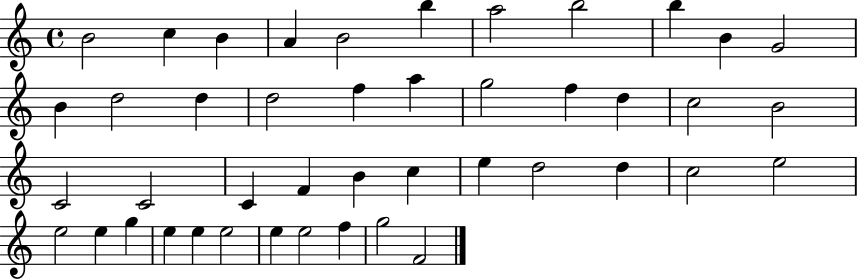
{
  \clef treble
  \time 4/4
  \defaultTimeSignature
  \key c \major
  b'2 c''4 b'4 | a'4 b'2 b''4 | a''2 b''2 | b''4 b'4 g'2 | \break b'4 d''2 d''4 | d''2 f''4 a''4 | g''2 f''4 d''4 | c''2 b'2 | \break c'2 c'2 | c'4 f'4 b'4 c''4 | e''4 d''2 d''4 | c''2 e''2 | \break e''2 e''4 g''4 | e''4 e''4 e''2 | e''4 e''2 f''4 | g''2 f'2 | \break \bar "|."
}